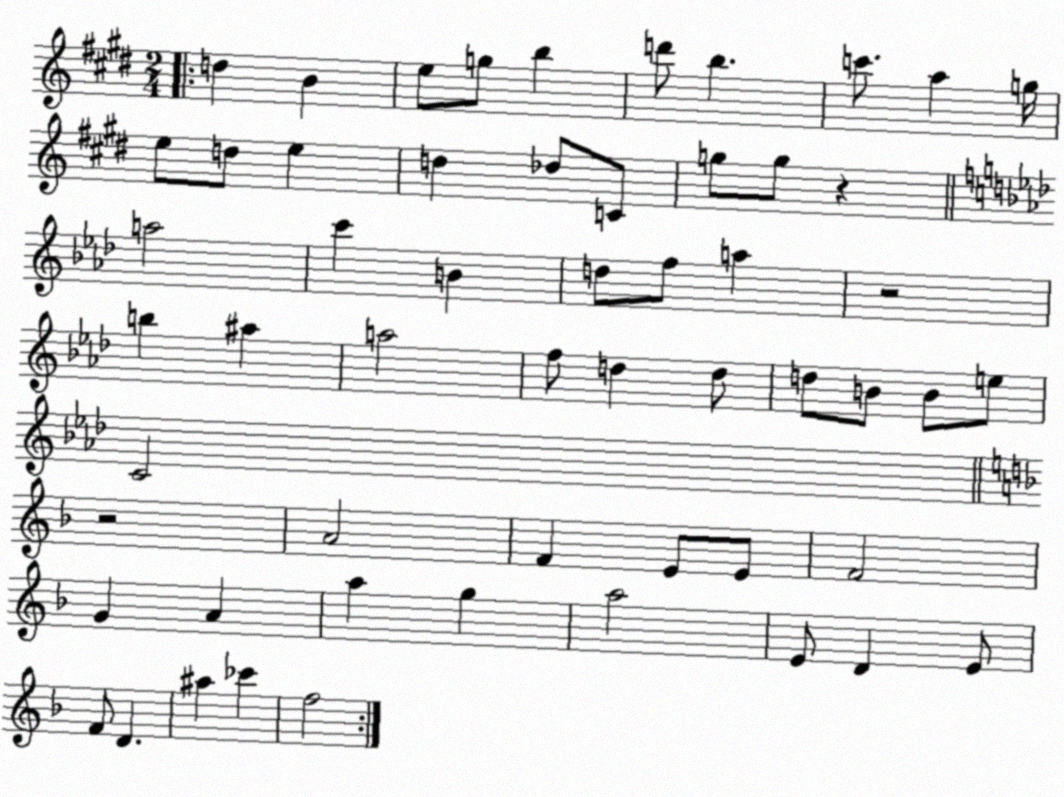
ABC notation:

X:1
T:
M:2/4
L:1/8
K:E
|: =d2 B2 | e =g b2 | =d' b3 | =c'3/2 a2 =g/2 |
e =d e2 | =d2 _d =C | =g =g z2 ||
K:Fm
=a4 | c'2 =B2 | =d f =a2 | z4 |
=b2 ^a2 | =a4 | f =d2 =d | =d =B =B =e |
C4 ||
K:Dm
z4 | A4 | F2 E E | F4 |
G2 A2 | a2 g2 | a4 | E D2 E |
F D3 | ^a2 _c'2 | f4 :|